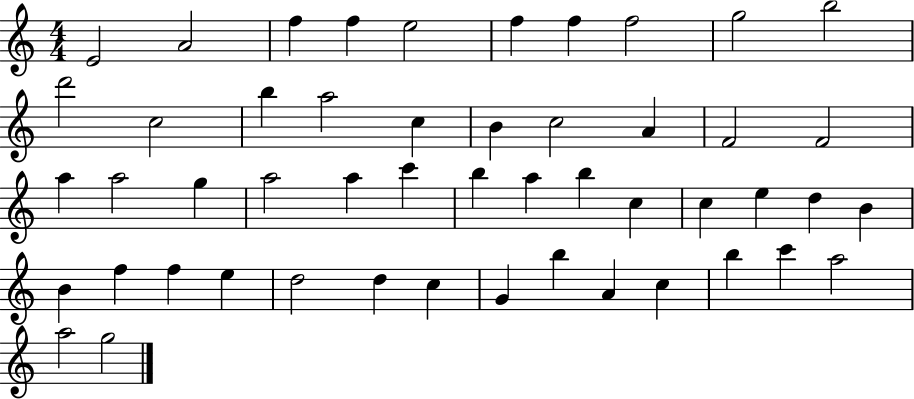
X:1
T:
M:4/4
L:1/8
K:C
E4 A4 | f2 f2 e4 | f2 f2 f4 | g4 b4 |
d'4 c4 | b2 a4 c2 | B2 c4 A2 | F4 F4 |
a2 a4 g2 | a4 a2 c'2 | b2 a2 b2 c2 | c2 e2 d2 B2 |
B2 f2 f2 e2 | d4 d2 c2 | G2 b2 A2 c2 | b2 c'2 a4 |
a4 g4 |]